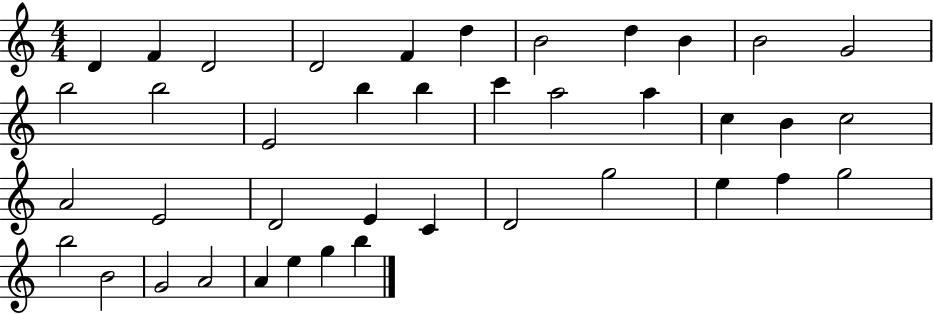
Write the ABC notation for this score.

X:1
T:
M:4/4
L:1/8
K:C
D2 F2 D4 | D4 F2 d2 | B4 d2 B2 | B4 G4 |
b4 b4 | E4 b2 b2 | c'2 a4 a2 | c2 B2 c4 |
A4 E4 | D4 E2 C2 | D4 g4 | e2 f2 g4 |
b4 B4 | G4 A4 | A2 e2 g2 b2 |]